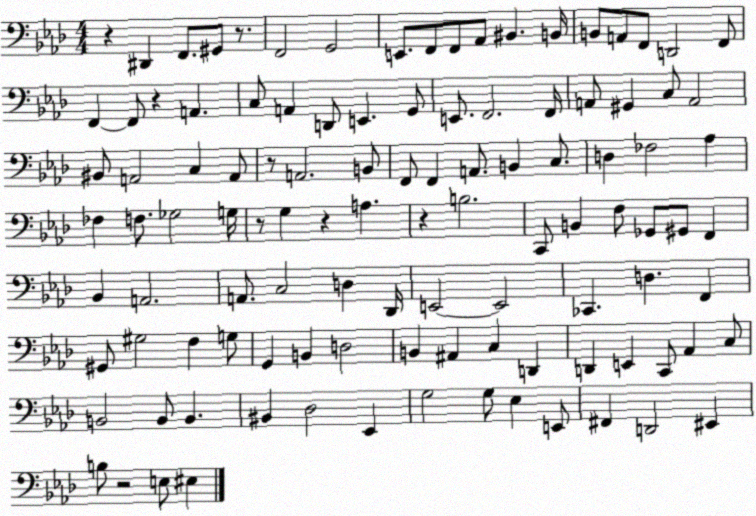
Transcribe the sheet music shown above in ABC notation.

X:1
T:
M:4/4
L:1/8
K:Ab clef=bass
z2 ^D,,2 F,,3/2 ^G,, z3/2 | F,,4 G,,4 | =E,,3/2 F,, F,, A,, ^B,,3 =B,,/2 | =B,, =A,, F,, =D,,4 F,, |
F,,2- F,, z2 =A,,3 | C, =A,,2 =D,, =E,,3 G,, | =E,,3/2 F,,6 F,,/2 | =A,, ^G,,2 C, =A,,4 |
^B,, =A,,4 C,2 =A,, | z =A,,6 =B,, | F,, F,,2 =A,,3/2 =B,,2 C,3/2 | =D,2 _F,4 A,2 |
_F,2 =F,3/2 _G,4 =G,/2 | z G,2 z2 =A,3 | z2 =B,6 | C,, =B,,2 F, _G,, ^G,, F,,2 |
B,,2 =A,,6 | =A,,3/2 C,4 =D,2 _D,,/2 | =E,,4- =E,,4 | _C,,3 =D,3 F,,2 |
^G,, ^G,4 F,2 =G, | G,,2 =B,,2 =D,4 | =B,,2 ^A,,2 C,2 =D,,2 | =D,,2 =E,,2 C,, A,,2 C, |
=B,,4 =B,, =B,,3 | ^B,,2 D,4 E,,2 | G,4 G, E,2 =E,, | ^F,,2 =D,,4 ^E,,2 |
=B, z4 =E, ^E,2 |]